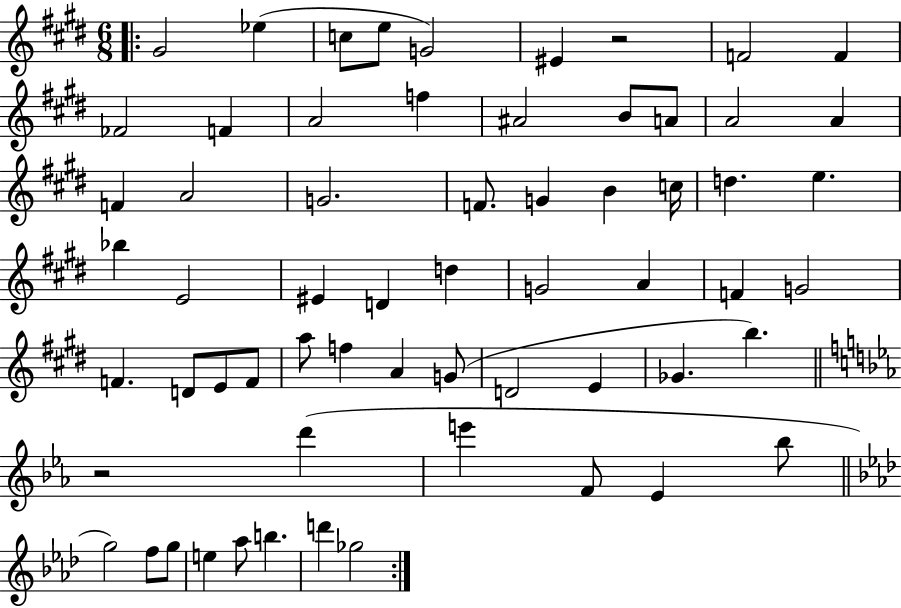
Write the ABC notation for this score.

X:1
T:
M:6/8
L:1/8
K:E
|: G4 (_e2 | =c e =G4) | ^E2 z4 | =F4 =F2 |
_F4 =F2 | A4 =f2 | ^A4 B =A | A4 A2 |
=F2 A4 | =G6 | =F3/2 =G2 B2 =c/2 | =d3 e3 |
_b2 E4 | ^E2 =D2 =d2 | =G4 A2 | =F2 =G4 |
=F3 =D E =F | a =f2 A2 (=G | =D4 E2 | _G3 b3) ||
K:Eb
z4 (d'2 | =e'2 F _E2 b ||
K:Ab
g4) f g | =e2 a =b3 | =d'2 _g4 :|